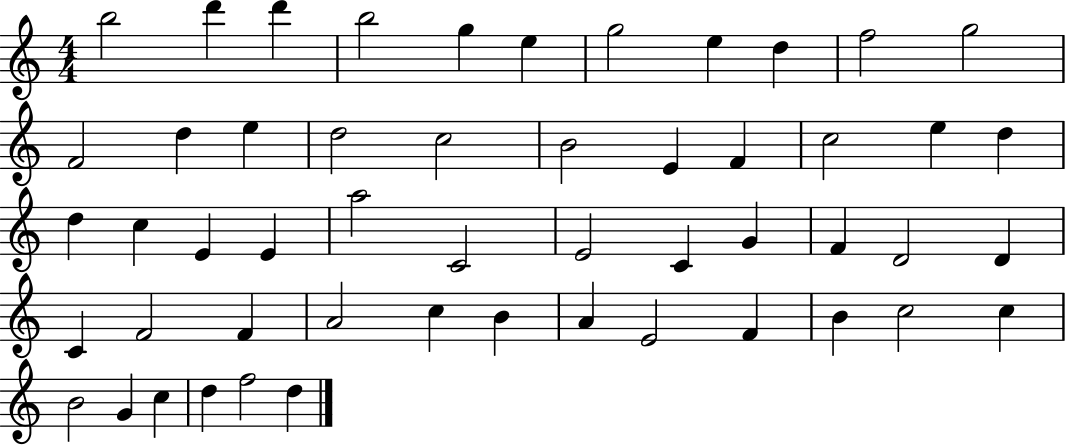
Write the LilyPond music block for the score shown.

{
  \clef treble
  \numericTimeSignature
  \time 4/4
  \key c \major
  b''2 d'''4 d'''4 | b''2 g''4 e''4 | g''2 e''4 d''4 | f''2 g''2 | \break f'2 d''4 e''4 | d''2 c''2 | b'2 e'4 f'4 | c''2 e''4 d''4 | \break d''4 c''4 e'4 e'4 | a''2 c'2 | e'2 c'4 g'4 | f'4 d'2 d'4 | \break c'4 f'2 f'4 | a'2 c''4 b'4 | a'4 e'2 f'4 | b'4 c''2 c''4 | \break b'2 g'4 c''4 | d''4 f''2 d''4 | \bar "|."
}